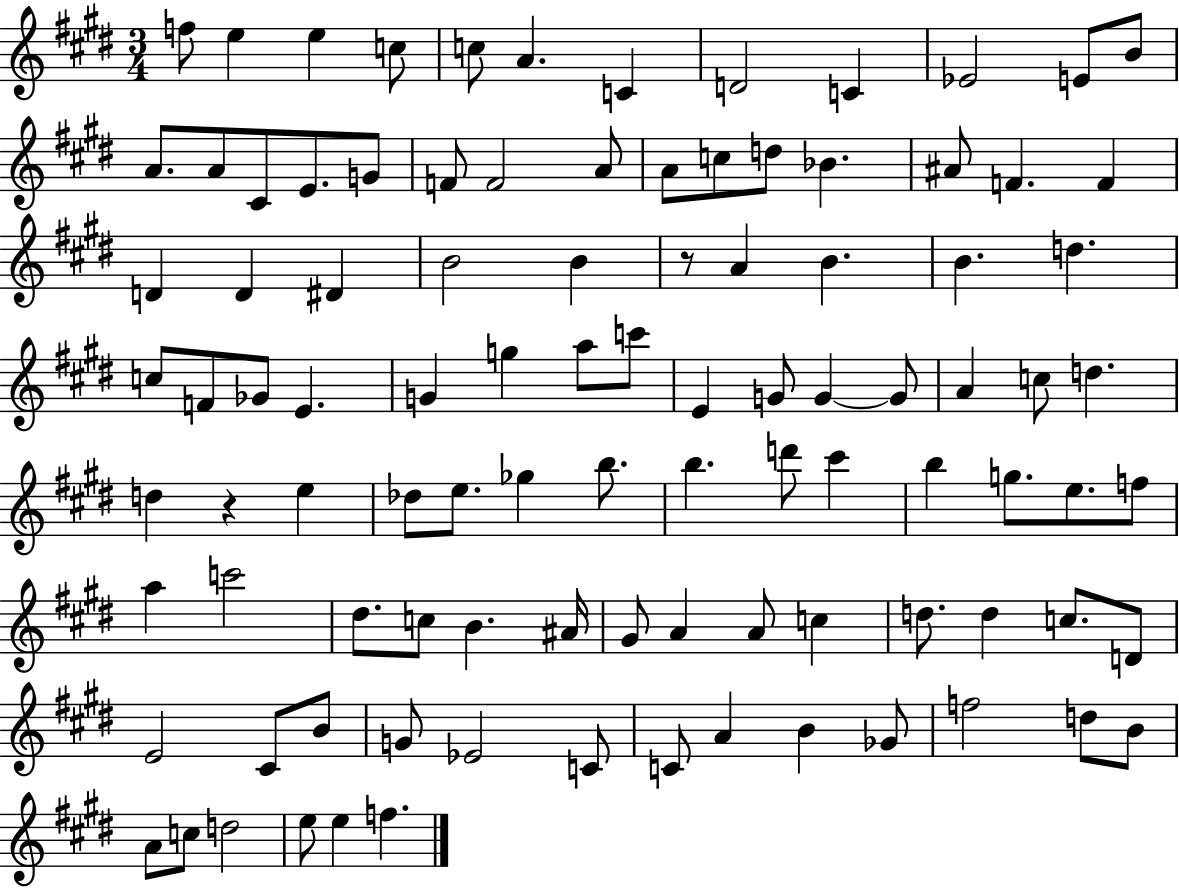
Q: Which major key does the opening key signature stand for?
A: E major